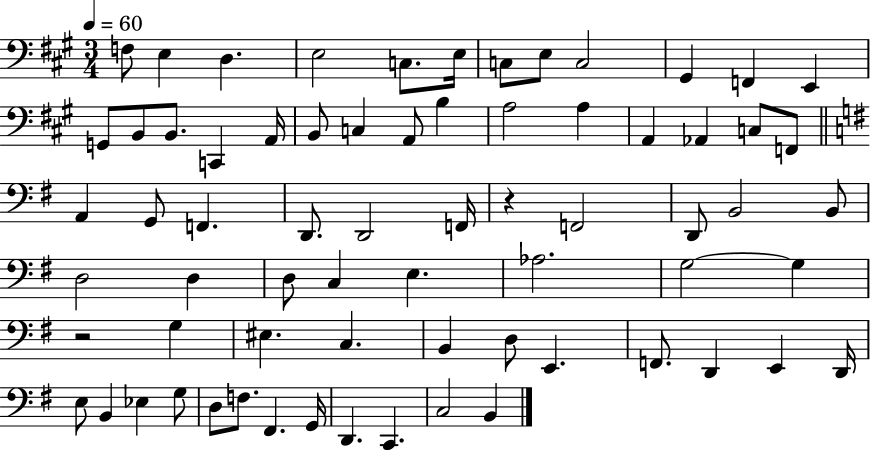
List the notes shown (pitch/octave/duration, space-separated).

F3/e E3/q D3/q. E3/h C3/e. E3/s C3/e E3/e C3/h G#2/q F2/q E2/q G2/e B2/e B2/e. C2/q A2/s B2/e C3/q A2/e B3/q A3/h A3/q A2/q Ab2/q C3/e F2/e A2/q G2/e F2/q. D2/e. D2/h F2/s R/q F2/h D2/e B2/h B2/e D3/h D3/q D3/e C3/q E3/q. Ab3/h. G3/h G3/q R/h G3/q E#3/q. C3/q. B2/q D3/e E2/q. F2/e. D2/q E2/q D2/s E3/e B2/q Eb3/q G3/e D3/e F3/e. F#2/q. G2/s D2/q. C2/q. C3/h B2/q